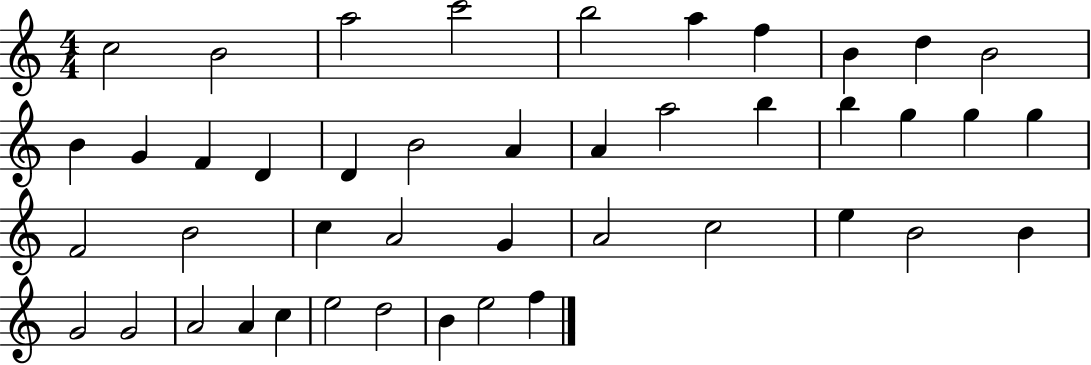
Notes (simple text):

C5/h B4/h A5/h C6/h B5/h A5/q F5/q B4/q D5/q B4/h B4/q G4/q F4/q D4/q D4/q B4/h A4/q A4/q A5/h B5/q B5/q G5/q G5/q G5/q F4/h B4/h C5/q A4/h G4/q A4/h C5/h E5/q B4/h B4/q G4/h G4/h A4/h A4/q C5/q E5/h D5/h B4/q E5/h F5/q